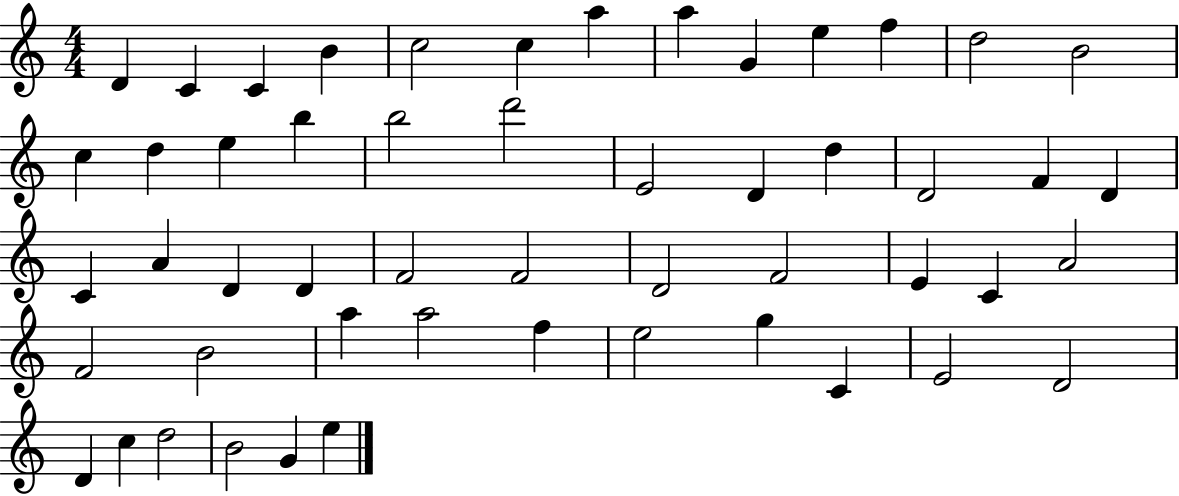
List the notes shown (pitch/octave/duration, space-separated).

D4/q C4/q C4/q B4/q C5/h C5/q A5/q A5/q G4/q E5/q F5/q D5/h B4/h C5/q D5/q E5/q B5/q B5/h D6/h E4/h D4/q D5/q D4/h F4/q D4/q C4/q A4/q D4/q D4/q F4/h F4/h D4/h F4/h E4/q C4/q A4/h F4/h B4/h A5/q A5/h F5/q E5/h G5/q C4/q E4/h D4/h D4/q C5/q D5/h B4/h G4/q E5/q